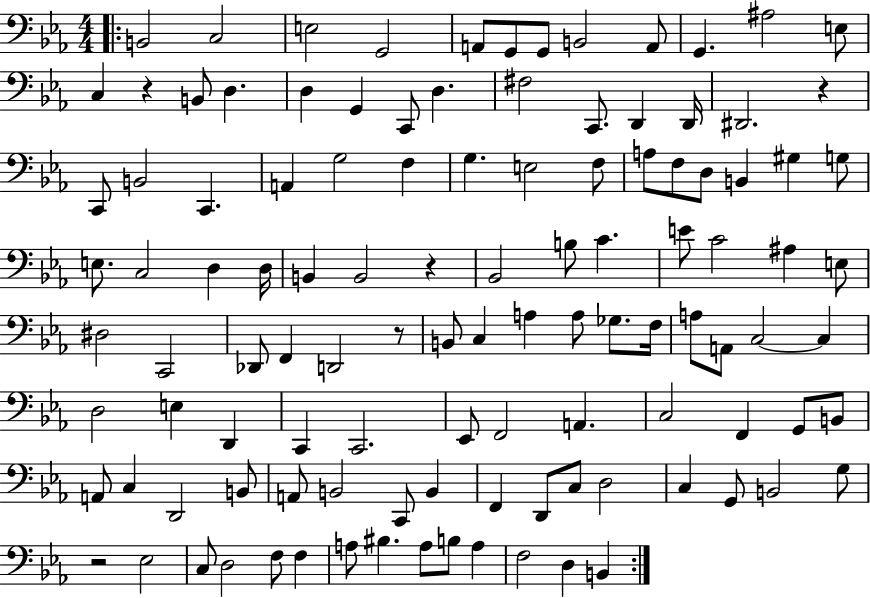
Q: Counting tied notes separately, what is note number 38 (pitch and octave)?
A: G#3